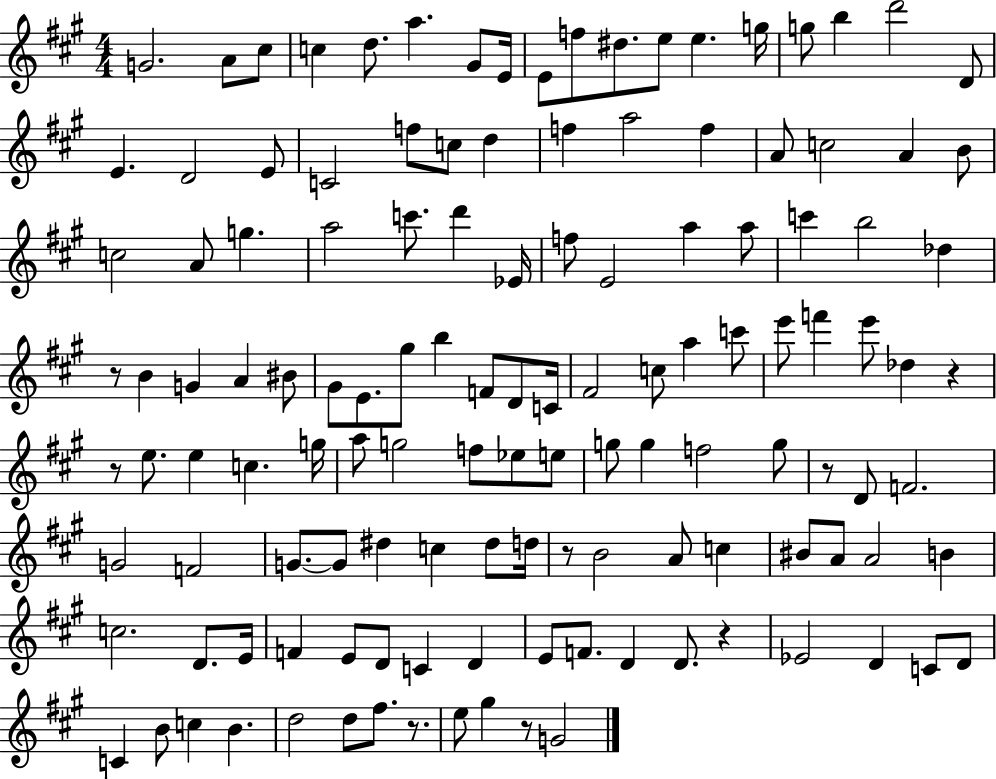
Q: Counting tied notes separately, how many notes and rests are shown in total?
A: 129